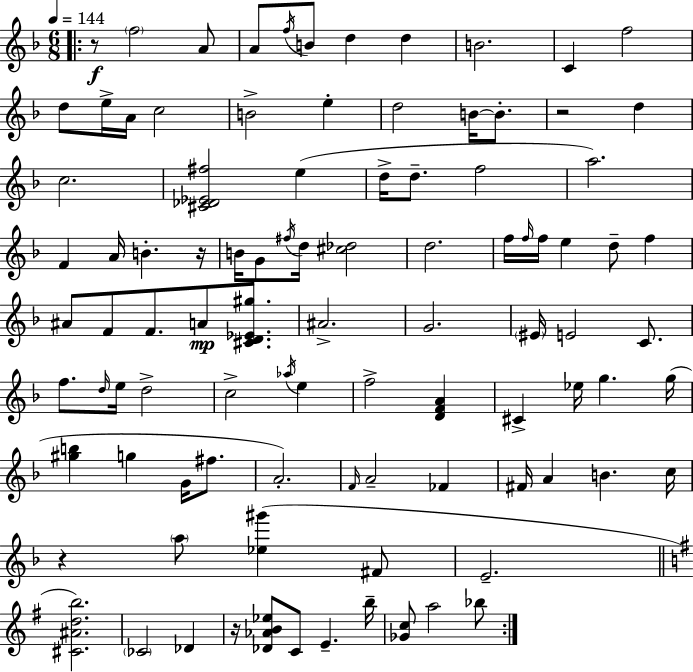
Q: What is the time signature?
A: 6/8